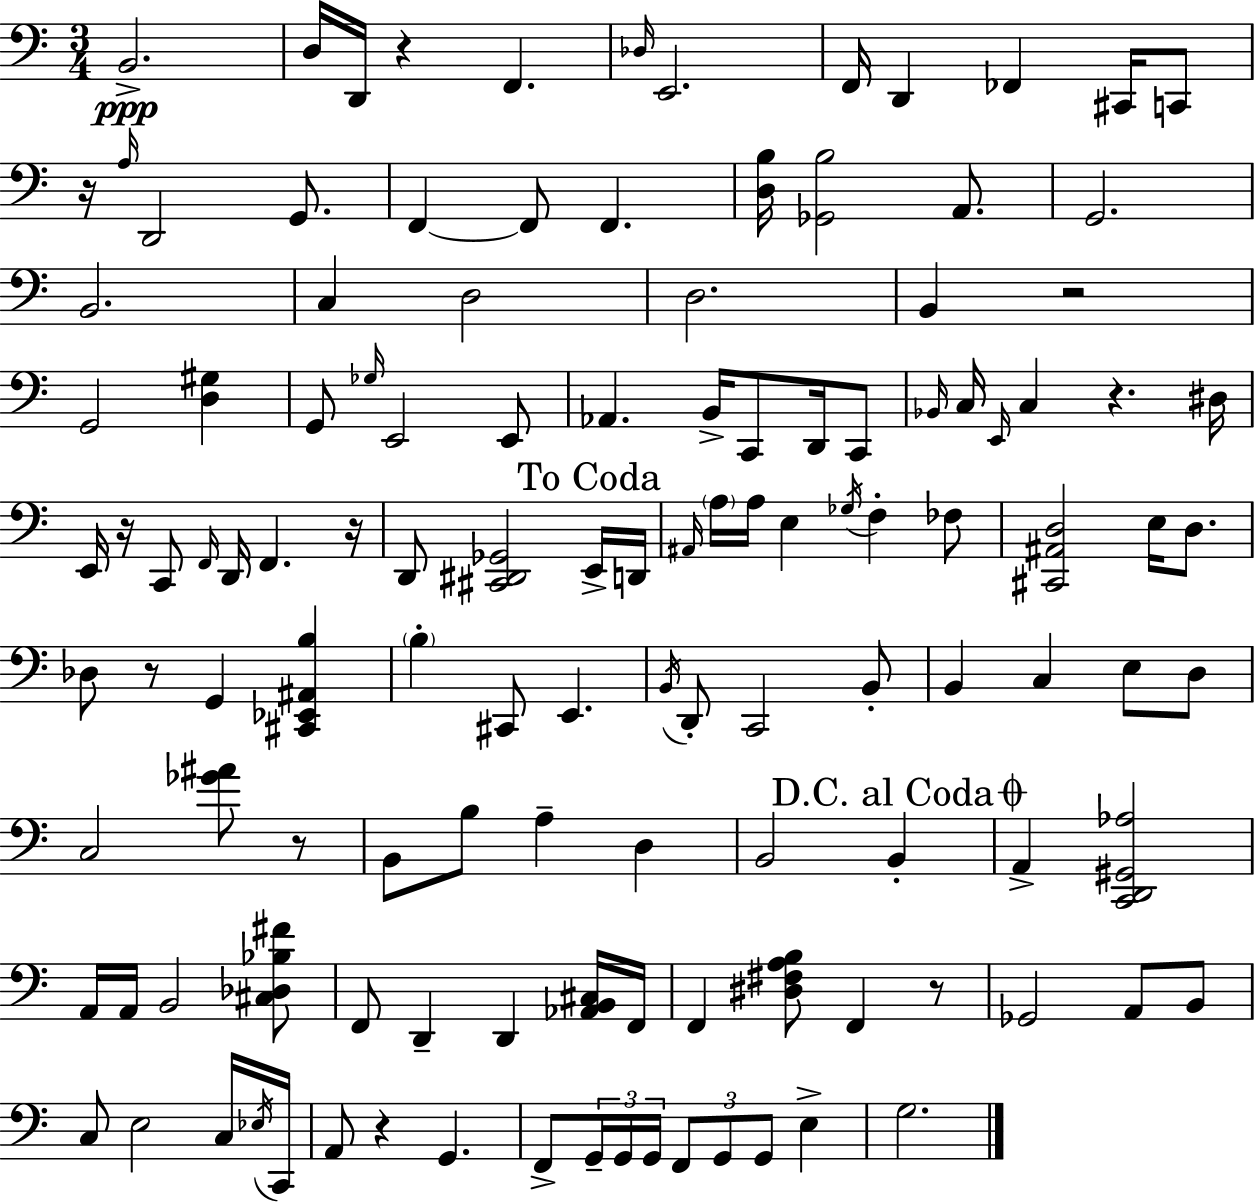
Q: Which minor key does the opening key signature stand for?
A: A minor